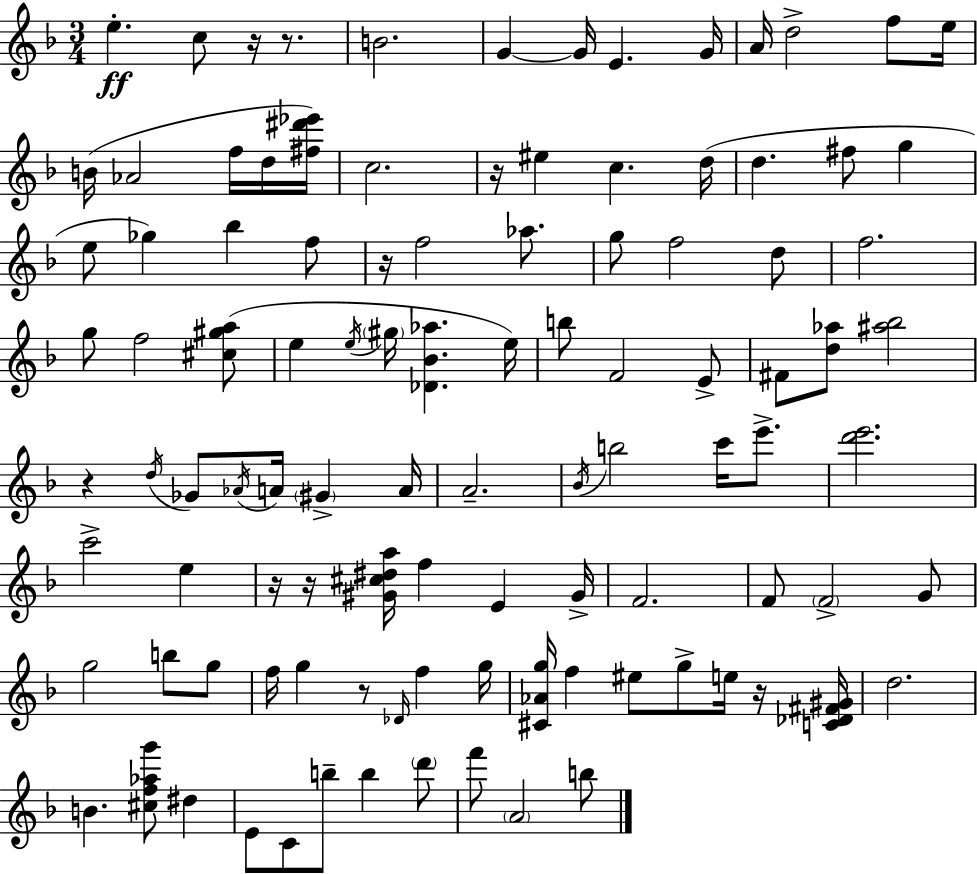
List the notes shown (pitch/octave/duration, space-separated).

E5/q. C5/e R/s R/e. B4/h. G4/q G4/s E4/q. G4/s A4/s D5/h F5/e E5/s B4/s Ab4/h F5/s D5/s [F#5,D#6,Eb6]/s C5/h. R/s E#5/q C5/q. D5/s D5/q. F#5/e G5/q E5/e Gb5/q Bb5/q F5/e R/s F5/h Ab5/e. G5/e F5/h D5/e F5/h. G5/e F5/h [C#5,G#5,A5]/e E5/q {E5/s} G#5/s [Db4,Bb4,Ab5]/q. E5/s B5/e F4/h E4/e F#4/e [D5,Ab5]/e [A#5,Bb5]/h R/q {D5/s} Gb4/e {Ab4/s} A4/s G#4/q A4/s A4/h. {Bb4/s} B5/h C6/s E6/e. [D6,E6]/h. C6/h E5/q R/s R/s [G#4,C#5,D#5,A5]/s F5/q E4/q G#4/s F4/h. F4/e F4/h G4/e G5/h B5/e G5/e F5/s G5/q R/e {Db4/s} F5/q G5/s [C#4,Ab4,G5]/s F5/q E#5/e G5/e E5/s R/s [C4,Db4,F#4,G#4]/s D5/h. B4/q. [C#5,F5,Ab5,G6]/e D#5/q E4/e C4/e B5/e B5/q D6/e F6/e A4/h B5/e